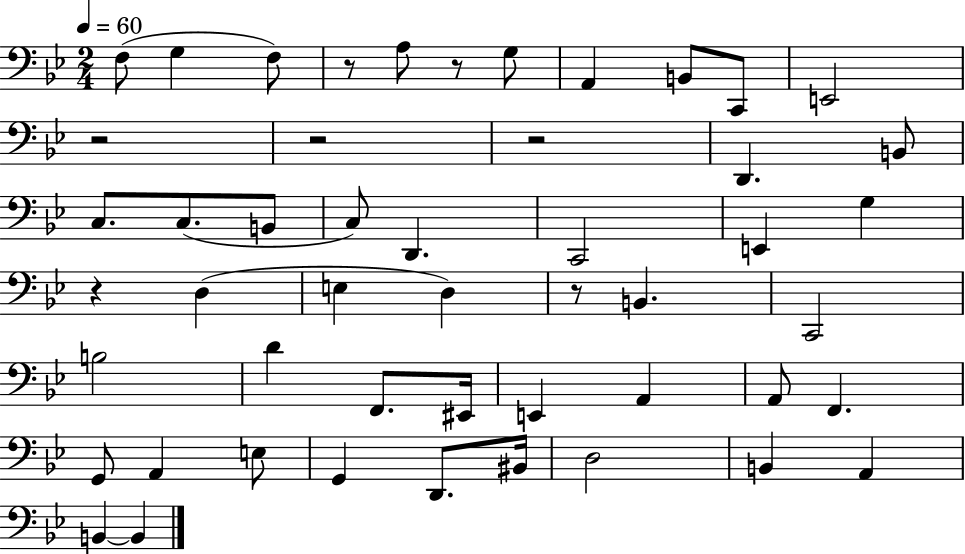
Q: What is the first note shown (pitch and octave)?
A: F3